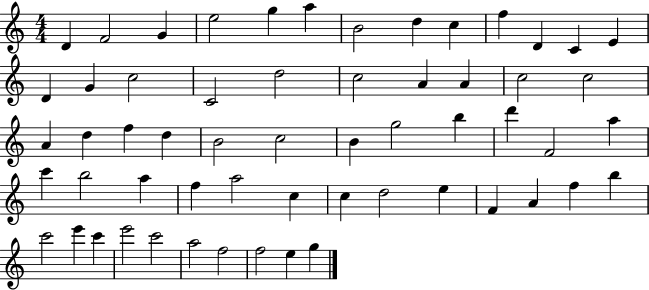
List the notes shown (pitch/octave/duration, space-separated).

D4/q F4/h G4/q E5/h G5/q A5/q B4/h D5/q C5/q F5/q D4/q C4/q E4/q D4/q G4/q C5/h C4/h D5/h C5/h A4/q A4/q C5/h C5/h A4/q D5/q F5/q D5/q B4/h C5/h B4/q G5/h B5/q D6/q F4/h A5/q C6/q B5/h A5/q F5/q A5/h C5/q C5/q D5/h E5/q F4/q A4/q F5/q B5/q C6/h E6/q C6/q E6/h C6/h A5/h F5/h F5/h E5/q G5/q